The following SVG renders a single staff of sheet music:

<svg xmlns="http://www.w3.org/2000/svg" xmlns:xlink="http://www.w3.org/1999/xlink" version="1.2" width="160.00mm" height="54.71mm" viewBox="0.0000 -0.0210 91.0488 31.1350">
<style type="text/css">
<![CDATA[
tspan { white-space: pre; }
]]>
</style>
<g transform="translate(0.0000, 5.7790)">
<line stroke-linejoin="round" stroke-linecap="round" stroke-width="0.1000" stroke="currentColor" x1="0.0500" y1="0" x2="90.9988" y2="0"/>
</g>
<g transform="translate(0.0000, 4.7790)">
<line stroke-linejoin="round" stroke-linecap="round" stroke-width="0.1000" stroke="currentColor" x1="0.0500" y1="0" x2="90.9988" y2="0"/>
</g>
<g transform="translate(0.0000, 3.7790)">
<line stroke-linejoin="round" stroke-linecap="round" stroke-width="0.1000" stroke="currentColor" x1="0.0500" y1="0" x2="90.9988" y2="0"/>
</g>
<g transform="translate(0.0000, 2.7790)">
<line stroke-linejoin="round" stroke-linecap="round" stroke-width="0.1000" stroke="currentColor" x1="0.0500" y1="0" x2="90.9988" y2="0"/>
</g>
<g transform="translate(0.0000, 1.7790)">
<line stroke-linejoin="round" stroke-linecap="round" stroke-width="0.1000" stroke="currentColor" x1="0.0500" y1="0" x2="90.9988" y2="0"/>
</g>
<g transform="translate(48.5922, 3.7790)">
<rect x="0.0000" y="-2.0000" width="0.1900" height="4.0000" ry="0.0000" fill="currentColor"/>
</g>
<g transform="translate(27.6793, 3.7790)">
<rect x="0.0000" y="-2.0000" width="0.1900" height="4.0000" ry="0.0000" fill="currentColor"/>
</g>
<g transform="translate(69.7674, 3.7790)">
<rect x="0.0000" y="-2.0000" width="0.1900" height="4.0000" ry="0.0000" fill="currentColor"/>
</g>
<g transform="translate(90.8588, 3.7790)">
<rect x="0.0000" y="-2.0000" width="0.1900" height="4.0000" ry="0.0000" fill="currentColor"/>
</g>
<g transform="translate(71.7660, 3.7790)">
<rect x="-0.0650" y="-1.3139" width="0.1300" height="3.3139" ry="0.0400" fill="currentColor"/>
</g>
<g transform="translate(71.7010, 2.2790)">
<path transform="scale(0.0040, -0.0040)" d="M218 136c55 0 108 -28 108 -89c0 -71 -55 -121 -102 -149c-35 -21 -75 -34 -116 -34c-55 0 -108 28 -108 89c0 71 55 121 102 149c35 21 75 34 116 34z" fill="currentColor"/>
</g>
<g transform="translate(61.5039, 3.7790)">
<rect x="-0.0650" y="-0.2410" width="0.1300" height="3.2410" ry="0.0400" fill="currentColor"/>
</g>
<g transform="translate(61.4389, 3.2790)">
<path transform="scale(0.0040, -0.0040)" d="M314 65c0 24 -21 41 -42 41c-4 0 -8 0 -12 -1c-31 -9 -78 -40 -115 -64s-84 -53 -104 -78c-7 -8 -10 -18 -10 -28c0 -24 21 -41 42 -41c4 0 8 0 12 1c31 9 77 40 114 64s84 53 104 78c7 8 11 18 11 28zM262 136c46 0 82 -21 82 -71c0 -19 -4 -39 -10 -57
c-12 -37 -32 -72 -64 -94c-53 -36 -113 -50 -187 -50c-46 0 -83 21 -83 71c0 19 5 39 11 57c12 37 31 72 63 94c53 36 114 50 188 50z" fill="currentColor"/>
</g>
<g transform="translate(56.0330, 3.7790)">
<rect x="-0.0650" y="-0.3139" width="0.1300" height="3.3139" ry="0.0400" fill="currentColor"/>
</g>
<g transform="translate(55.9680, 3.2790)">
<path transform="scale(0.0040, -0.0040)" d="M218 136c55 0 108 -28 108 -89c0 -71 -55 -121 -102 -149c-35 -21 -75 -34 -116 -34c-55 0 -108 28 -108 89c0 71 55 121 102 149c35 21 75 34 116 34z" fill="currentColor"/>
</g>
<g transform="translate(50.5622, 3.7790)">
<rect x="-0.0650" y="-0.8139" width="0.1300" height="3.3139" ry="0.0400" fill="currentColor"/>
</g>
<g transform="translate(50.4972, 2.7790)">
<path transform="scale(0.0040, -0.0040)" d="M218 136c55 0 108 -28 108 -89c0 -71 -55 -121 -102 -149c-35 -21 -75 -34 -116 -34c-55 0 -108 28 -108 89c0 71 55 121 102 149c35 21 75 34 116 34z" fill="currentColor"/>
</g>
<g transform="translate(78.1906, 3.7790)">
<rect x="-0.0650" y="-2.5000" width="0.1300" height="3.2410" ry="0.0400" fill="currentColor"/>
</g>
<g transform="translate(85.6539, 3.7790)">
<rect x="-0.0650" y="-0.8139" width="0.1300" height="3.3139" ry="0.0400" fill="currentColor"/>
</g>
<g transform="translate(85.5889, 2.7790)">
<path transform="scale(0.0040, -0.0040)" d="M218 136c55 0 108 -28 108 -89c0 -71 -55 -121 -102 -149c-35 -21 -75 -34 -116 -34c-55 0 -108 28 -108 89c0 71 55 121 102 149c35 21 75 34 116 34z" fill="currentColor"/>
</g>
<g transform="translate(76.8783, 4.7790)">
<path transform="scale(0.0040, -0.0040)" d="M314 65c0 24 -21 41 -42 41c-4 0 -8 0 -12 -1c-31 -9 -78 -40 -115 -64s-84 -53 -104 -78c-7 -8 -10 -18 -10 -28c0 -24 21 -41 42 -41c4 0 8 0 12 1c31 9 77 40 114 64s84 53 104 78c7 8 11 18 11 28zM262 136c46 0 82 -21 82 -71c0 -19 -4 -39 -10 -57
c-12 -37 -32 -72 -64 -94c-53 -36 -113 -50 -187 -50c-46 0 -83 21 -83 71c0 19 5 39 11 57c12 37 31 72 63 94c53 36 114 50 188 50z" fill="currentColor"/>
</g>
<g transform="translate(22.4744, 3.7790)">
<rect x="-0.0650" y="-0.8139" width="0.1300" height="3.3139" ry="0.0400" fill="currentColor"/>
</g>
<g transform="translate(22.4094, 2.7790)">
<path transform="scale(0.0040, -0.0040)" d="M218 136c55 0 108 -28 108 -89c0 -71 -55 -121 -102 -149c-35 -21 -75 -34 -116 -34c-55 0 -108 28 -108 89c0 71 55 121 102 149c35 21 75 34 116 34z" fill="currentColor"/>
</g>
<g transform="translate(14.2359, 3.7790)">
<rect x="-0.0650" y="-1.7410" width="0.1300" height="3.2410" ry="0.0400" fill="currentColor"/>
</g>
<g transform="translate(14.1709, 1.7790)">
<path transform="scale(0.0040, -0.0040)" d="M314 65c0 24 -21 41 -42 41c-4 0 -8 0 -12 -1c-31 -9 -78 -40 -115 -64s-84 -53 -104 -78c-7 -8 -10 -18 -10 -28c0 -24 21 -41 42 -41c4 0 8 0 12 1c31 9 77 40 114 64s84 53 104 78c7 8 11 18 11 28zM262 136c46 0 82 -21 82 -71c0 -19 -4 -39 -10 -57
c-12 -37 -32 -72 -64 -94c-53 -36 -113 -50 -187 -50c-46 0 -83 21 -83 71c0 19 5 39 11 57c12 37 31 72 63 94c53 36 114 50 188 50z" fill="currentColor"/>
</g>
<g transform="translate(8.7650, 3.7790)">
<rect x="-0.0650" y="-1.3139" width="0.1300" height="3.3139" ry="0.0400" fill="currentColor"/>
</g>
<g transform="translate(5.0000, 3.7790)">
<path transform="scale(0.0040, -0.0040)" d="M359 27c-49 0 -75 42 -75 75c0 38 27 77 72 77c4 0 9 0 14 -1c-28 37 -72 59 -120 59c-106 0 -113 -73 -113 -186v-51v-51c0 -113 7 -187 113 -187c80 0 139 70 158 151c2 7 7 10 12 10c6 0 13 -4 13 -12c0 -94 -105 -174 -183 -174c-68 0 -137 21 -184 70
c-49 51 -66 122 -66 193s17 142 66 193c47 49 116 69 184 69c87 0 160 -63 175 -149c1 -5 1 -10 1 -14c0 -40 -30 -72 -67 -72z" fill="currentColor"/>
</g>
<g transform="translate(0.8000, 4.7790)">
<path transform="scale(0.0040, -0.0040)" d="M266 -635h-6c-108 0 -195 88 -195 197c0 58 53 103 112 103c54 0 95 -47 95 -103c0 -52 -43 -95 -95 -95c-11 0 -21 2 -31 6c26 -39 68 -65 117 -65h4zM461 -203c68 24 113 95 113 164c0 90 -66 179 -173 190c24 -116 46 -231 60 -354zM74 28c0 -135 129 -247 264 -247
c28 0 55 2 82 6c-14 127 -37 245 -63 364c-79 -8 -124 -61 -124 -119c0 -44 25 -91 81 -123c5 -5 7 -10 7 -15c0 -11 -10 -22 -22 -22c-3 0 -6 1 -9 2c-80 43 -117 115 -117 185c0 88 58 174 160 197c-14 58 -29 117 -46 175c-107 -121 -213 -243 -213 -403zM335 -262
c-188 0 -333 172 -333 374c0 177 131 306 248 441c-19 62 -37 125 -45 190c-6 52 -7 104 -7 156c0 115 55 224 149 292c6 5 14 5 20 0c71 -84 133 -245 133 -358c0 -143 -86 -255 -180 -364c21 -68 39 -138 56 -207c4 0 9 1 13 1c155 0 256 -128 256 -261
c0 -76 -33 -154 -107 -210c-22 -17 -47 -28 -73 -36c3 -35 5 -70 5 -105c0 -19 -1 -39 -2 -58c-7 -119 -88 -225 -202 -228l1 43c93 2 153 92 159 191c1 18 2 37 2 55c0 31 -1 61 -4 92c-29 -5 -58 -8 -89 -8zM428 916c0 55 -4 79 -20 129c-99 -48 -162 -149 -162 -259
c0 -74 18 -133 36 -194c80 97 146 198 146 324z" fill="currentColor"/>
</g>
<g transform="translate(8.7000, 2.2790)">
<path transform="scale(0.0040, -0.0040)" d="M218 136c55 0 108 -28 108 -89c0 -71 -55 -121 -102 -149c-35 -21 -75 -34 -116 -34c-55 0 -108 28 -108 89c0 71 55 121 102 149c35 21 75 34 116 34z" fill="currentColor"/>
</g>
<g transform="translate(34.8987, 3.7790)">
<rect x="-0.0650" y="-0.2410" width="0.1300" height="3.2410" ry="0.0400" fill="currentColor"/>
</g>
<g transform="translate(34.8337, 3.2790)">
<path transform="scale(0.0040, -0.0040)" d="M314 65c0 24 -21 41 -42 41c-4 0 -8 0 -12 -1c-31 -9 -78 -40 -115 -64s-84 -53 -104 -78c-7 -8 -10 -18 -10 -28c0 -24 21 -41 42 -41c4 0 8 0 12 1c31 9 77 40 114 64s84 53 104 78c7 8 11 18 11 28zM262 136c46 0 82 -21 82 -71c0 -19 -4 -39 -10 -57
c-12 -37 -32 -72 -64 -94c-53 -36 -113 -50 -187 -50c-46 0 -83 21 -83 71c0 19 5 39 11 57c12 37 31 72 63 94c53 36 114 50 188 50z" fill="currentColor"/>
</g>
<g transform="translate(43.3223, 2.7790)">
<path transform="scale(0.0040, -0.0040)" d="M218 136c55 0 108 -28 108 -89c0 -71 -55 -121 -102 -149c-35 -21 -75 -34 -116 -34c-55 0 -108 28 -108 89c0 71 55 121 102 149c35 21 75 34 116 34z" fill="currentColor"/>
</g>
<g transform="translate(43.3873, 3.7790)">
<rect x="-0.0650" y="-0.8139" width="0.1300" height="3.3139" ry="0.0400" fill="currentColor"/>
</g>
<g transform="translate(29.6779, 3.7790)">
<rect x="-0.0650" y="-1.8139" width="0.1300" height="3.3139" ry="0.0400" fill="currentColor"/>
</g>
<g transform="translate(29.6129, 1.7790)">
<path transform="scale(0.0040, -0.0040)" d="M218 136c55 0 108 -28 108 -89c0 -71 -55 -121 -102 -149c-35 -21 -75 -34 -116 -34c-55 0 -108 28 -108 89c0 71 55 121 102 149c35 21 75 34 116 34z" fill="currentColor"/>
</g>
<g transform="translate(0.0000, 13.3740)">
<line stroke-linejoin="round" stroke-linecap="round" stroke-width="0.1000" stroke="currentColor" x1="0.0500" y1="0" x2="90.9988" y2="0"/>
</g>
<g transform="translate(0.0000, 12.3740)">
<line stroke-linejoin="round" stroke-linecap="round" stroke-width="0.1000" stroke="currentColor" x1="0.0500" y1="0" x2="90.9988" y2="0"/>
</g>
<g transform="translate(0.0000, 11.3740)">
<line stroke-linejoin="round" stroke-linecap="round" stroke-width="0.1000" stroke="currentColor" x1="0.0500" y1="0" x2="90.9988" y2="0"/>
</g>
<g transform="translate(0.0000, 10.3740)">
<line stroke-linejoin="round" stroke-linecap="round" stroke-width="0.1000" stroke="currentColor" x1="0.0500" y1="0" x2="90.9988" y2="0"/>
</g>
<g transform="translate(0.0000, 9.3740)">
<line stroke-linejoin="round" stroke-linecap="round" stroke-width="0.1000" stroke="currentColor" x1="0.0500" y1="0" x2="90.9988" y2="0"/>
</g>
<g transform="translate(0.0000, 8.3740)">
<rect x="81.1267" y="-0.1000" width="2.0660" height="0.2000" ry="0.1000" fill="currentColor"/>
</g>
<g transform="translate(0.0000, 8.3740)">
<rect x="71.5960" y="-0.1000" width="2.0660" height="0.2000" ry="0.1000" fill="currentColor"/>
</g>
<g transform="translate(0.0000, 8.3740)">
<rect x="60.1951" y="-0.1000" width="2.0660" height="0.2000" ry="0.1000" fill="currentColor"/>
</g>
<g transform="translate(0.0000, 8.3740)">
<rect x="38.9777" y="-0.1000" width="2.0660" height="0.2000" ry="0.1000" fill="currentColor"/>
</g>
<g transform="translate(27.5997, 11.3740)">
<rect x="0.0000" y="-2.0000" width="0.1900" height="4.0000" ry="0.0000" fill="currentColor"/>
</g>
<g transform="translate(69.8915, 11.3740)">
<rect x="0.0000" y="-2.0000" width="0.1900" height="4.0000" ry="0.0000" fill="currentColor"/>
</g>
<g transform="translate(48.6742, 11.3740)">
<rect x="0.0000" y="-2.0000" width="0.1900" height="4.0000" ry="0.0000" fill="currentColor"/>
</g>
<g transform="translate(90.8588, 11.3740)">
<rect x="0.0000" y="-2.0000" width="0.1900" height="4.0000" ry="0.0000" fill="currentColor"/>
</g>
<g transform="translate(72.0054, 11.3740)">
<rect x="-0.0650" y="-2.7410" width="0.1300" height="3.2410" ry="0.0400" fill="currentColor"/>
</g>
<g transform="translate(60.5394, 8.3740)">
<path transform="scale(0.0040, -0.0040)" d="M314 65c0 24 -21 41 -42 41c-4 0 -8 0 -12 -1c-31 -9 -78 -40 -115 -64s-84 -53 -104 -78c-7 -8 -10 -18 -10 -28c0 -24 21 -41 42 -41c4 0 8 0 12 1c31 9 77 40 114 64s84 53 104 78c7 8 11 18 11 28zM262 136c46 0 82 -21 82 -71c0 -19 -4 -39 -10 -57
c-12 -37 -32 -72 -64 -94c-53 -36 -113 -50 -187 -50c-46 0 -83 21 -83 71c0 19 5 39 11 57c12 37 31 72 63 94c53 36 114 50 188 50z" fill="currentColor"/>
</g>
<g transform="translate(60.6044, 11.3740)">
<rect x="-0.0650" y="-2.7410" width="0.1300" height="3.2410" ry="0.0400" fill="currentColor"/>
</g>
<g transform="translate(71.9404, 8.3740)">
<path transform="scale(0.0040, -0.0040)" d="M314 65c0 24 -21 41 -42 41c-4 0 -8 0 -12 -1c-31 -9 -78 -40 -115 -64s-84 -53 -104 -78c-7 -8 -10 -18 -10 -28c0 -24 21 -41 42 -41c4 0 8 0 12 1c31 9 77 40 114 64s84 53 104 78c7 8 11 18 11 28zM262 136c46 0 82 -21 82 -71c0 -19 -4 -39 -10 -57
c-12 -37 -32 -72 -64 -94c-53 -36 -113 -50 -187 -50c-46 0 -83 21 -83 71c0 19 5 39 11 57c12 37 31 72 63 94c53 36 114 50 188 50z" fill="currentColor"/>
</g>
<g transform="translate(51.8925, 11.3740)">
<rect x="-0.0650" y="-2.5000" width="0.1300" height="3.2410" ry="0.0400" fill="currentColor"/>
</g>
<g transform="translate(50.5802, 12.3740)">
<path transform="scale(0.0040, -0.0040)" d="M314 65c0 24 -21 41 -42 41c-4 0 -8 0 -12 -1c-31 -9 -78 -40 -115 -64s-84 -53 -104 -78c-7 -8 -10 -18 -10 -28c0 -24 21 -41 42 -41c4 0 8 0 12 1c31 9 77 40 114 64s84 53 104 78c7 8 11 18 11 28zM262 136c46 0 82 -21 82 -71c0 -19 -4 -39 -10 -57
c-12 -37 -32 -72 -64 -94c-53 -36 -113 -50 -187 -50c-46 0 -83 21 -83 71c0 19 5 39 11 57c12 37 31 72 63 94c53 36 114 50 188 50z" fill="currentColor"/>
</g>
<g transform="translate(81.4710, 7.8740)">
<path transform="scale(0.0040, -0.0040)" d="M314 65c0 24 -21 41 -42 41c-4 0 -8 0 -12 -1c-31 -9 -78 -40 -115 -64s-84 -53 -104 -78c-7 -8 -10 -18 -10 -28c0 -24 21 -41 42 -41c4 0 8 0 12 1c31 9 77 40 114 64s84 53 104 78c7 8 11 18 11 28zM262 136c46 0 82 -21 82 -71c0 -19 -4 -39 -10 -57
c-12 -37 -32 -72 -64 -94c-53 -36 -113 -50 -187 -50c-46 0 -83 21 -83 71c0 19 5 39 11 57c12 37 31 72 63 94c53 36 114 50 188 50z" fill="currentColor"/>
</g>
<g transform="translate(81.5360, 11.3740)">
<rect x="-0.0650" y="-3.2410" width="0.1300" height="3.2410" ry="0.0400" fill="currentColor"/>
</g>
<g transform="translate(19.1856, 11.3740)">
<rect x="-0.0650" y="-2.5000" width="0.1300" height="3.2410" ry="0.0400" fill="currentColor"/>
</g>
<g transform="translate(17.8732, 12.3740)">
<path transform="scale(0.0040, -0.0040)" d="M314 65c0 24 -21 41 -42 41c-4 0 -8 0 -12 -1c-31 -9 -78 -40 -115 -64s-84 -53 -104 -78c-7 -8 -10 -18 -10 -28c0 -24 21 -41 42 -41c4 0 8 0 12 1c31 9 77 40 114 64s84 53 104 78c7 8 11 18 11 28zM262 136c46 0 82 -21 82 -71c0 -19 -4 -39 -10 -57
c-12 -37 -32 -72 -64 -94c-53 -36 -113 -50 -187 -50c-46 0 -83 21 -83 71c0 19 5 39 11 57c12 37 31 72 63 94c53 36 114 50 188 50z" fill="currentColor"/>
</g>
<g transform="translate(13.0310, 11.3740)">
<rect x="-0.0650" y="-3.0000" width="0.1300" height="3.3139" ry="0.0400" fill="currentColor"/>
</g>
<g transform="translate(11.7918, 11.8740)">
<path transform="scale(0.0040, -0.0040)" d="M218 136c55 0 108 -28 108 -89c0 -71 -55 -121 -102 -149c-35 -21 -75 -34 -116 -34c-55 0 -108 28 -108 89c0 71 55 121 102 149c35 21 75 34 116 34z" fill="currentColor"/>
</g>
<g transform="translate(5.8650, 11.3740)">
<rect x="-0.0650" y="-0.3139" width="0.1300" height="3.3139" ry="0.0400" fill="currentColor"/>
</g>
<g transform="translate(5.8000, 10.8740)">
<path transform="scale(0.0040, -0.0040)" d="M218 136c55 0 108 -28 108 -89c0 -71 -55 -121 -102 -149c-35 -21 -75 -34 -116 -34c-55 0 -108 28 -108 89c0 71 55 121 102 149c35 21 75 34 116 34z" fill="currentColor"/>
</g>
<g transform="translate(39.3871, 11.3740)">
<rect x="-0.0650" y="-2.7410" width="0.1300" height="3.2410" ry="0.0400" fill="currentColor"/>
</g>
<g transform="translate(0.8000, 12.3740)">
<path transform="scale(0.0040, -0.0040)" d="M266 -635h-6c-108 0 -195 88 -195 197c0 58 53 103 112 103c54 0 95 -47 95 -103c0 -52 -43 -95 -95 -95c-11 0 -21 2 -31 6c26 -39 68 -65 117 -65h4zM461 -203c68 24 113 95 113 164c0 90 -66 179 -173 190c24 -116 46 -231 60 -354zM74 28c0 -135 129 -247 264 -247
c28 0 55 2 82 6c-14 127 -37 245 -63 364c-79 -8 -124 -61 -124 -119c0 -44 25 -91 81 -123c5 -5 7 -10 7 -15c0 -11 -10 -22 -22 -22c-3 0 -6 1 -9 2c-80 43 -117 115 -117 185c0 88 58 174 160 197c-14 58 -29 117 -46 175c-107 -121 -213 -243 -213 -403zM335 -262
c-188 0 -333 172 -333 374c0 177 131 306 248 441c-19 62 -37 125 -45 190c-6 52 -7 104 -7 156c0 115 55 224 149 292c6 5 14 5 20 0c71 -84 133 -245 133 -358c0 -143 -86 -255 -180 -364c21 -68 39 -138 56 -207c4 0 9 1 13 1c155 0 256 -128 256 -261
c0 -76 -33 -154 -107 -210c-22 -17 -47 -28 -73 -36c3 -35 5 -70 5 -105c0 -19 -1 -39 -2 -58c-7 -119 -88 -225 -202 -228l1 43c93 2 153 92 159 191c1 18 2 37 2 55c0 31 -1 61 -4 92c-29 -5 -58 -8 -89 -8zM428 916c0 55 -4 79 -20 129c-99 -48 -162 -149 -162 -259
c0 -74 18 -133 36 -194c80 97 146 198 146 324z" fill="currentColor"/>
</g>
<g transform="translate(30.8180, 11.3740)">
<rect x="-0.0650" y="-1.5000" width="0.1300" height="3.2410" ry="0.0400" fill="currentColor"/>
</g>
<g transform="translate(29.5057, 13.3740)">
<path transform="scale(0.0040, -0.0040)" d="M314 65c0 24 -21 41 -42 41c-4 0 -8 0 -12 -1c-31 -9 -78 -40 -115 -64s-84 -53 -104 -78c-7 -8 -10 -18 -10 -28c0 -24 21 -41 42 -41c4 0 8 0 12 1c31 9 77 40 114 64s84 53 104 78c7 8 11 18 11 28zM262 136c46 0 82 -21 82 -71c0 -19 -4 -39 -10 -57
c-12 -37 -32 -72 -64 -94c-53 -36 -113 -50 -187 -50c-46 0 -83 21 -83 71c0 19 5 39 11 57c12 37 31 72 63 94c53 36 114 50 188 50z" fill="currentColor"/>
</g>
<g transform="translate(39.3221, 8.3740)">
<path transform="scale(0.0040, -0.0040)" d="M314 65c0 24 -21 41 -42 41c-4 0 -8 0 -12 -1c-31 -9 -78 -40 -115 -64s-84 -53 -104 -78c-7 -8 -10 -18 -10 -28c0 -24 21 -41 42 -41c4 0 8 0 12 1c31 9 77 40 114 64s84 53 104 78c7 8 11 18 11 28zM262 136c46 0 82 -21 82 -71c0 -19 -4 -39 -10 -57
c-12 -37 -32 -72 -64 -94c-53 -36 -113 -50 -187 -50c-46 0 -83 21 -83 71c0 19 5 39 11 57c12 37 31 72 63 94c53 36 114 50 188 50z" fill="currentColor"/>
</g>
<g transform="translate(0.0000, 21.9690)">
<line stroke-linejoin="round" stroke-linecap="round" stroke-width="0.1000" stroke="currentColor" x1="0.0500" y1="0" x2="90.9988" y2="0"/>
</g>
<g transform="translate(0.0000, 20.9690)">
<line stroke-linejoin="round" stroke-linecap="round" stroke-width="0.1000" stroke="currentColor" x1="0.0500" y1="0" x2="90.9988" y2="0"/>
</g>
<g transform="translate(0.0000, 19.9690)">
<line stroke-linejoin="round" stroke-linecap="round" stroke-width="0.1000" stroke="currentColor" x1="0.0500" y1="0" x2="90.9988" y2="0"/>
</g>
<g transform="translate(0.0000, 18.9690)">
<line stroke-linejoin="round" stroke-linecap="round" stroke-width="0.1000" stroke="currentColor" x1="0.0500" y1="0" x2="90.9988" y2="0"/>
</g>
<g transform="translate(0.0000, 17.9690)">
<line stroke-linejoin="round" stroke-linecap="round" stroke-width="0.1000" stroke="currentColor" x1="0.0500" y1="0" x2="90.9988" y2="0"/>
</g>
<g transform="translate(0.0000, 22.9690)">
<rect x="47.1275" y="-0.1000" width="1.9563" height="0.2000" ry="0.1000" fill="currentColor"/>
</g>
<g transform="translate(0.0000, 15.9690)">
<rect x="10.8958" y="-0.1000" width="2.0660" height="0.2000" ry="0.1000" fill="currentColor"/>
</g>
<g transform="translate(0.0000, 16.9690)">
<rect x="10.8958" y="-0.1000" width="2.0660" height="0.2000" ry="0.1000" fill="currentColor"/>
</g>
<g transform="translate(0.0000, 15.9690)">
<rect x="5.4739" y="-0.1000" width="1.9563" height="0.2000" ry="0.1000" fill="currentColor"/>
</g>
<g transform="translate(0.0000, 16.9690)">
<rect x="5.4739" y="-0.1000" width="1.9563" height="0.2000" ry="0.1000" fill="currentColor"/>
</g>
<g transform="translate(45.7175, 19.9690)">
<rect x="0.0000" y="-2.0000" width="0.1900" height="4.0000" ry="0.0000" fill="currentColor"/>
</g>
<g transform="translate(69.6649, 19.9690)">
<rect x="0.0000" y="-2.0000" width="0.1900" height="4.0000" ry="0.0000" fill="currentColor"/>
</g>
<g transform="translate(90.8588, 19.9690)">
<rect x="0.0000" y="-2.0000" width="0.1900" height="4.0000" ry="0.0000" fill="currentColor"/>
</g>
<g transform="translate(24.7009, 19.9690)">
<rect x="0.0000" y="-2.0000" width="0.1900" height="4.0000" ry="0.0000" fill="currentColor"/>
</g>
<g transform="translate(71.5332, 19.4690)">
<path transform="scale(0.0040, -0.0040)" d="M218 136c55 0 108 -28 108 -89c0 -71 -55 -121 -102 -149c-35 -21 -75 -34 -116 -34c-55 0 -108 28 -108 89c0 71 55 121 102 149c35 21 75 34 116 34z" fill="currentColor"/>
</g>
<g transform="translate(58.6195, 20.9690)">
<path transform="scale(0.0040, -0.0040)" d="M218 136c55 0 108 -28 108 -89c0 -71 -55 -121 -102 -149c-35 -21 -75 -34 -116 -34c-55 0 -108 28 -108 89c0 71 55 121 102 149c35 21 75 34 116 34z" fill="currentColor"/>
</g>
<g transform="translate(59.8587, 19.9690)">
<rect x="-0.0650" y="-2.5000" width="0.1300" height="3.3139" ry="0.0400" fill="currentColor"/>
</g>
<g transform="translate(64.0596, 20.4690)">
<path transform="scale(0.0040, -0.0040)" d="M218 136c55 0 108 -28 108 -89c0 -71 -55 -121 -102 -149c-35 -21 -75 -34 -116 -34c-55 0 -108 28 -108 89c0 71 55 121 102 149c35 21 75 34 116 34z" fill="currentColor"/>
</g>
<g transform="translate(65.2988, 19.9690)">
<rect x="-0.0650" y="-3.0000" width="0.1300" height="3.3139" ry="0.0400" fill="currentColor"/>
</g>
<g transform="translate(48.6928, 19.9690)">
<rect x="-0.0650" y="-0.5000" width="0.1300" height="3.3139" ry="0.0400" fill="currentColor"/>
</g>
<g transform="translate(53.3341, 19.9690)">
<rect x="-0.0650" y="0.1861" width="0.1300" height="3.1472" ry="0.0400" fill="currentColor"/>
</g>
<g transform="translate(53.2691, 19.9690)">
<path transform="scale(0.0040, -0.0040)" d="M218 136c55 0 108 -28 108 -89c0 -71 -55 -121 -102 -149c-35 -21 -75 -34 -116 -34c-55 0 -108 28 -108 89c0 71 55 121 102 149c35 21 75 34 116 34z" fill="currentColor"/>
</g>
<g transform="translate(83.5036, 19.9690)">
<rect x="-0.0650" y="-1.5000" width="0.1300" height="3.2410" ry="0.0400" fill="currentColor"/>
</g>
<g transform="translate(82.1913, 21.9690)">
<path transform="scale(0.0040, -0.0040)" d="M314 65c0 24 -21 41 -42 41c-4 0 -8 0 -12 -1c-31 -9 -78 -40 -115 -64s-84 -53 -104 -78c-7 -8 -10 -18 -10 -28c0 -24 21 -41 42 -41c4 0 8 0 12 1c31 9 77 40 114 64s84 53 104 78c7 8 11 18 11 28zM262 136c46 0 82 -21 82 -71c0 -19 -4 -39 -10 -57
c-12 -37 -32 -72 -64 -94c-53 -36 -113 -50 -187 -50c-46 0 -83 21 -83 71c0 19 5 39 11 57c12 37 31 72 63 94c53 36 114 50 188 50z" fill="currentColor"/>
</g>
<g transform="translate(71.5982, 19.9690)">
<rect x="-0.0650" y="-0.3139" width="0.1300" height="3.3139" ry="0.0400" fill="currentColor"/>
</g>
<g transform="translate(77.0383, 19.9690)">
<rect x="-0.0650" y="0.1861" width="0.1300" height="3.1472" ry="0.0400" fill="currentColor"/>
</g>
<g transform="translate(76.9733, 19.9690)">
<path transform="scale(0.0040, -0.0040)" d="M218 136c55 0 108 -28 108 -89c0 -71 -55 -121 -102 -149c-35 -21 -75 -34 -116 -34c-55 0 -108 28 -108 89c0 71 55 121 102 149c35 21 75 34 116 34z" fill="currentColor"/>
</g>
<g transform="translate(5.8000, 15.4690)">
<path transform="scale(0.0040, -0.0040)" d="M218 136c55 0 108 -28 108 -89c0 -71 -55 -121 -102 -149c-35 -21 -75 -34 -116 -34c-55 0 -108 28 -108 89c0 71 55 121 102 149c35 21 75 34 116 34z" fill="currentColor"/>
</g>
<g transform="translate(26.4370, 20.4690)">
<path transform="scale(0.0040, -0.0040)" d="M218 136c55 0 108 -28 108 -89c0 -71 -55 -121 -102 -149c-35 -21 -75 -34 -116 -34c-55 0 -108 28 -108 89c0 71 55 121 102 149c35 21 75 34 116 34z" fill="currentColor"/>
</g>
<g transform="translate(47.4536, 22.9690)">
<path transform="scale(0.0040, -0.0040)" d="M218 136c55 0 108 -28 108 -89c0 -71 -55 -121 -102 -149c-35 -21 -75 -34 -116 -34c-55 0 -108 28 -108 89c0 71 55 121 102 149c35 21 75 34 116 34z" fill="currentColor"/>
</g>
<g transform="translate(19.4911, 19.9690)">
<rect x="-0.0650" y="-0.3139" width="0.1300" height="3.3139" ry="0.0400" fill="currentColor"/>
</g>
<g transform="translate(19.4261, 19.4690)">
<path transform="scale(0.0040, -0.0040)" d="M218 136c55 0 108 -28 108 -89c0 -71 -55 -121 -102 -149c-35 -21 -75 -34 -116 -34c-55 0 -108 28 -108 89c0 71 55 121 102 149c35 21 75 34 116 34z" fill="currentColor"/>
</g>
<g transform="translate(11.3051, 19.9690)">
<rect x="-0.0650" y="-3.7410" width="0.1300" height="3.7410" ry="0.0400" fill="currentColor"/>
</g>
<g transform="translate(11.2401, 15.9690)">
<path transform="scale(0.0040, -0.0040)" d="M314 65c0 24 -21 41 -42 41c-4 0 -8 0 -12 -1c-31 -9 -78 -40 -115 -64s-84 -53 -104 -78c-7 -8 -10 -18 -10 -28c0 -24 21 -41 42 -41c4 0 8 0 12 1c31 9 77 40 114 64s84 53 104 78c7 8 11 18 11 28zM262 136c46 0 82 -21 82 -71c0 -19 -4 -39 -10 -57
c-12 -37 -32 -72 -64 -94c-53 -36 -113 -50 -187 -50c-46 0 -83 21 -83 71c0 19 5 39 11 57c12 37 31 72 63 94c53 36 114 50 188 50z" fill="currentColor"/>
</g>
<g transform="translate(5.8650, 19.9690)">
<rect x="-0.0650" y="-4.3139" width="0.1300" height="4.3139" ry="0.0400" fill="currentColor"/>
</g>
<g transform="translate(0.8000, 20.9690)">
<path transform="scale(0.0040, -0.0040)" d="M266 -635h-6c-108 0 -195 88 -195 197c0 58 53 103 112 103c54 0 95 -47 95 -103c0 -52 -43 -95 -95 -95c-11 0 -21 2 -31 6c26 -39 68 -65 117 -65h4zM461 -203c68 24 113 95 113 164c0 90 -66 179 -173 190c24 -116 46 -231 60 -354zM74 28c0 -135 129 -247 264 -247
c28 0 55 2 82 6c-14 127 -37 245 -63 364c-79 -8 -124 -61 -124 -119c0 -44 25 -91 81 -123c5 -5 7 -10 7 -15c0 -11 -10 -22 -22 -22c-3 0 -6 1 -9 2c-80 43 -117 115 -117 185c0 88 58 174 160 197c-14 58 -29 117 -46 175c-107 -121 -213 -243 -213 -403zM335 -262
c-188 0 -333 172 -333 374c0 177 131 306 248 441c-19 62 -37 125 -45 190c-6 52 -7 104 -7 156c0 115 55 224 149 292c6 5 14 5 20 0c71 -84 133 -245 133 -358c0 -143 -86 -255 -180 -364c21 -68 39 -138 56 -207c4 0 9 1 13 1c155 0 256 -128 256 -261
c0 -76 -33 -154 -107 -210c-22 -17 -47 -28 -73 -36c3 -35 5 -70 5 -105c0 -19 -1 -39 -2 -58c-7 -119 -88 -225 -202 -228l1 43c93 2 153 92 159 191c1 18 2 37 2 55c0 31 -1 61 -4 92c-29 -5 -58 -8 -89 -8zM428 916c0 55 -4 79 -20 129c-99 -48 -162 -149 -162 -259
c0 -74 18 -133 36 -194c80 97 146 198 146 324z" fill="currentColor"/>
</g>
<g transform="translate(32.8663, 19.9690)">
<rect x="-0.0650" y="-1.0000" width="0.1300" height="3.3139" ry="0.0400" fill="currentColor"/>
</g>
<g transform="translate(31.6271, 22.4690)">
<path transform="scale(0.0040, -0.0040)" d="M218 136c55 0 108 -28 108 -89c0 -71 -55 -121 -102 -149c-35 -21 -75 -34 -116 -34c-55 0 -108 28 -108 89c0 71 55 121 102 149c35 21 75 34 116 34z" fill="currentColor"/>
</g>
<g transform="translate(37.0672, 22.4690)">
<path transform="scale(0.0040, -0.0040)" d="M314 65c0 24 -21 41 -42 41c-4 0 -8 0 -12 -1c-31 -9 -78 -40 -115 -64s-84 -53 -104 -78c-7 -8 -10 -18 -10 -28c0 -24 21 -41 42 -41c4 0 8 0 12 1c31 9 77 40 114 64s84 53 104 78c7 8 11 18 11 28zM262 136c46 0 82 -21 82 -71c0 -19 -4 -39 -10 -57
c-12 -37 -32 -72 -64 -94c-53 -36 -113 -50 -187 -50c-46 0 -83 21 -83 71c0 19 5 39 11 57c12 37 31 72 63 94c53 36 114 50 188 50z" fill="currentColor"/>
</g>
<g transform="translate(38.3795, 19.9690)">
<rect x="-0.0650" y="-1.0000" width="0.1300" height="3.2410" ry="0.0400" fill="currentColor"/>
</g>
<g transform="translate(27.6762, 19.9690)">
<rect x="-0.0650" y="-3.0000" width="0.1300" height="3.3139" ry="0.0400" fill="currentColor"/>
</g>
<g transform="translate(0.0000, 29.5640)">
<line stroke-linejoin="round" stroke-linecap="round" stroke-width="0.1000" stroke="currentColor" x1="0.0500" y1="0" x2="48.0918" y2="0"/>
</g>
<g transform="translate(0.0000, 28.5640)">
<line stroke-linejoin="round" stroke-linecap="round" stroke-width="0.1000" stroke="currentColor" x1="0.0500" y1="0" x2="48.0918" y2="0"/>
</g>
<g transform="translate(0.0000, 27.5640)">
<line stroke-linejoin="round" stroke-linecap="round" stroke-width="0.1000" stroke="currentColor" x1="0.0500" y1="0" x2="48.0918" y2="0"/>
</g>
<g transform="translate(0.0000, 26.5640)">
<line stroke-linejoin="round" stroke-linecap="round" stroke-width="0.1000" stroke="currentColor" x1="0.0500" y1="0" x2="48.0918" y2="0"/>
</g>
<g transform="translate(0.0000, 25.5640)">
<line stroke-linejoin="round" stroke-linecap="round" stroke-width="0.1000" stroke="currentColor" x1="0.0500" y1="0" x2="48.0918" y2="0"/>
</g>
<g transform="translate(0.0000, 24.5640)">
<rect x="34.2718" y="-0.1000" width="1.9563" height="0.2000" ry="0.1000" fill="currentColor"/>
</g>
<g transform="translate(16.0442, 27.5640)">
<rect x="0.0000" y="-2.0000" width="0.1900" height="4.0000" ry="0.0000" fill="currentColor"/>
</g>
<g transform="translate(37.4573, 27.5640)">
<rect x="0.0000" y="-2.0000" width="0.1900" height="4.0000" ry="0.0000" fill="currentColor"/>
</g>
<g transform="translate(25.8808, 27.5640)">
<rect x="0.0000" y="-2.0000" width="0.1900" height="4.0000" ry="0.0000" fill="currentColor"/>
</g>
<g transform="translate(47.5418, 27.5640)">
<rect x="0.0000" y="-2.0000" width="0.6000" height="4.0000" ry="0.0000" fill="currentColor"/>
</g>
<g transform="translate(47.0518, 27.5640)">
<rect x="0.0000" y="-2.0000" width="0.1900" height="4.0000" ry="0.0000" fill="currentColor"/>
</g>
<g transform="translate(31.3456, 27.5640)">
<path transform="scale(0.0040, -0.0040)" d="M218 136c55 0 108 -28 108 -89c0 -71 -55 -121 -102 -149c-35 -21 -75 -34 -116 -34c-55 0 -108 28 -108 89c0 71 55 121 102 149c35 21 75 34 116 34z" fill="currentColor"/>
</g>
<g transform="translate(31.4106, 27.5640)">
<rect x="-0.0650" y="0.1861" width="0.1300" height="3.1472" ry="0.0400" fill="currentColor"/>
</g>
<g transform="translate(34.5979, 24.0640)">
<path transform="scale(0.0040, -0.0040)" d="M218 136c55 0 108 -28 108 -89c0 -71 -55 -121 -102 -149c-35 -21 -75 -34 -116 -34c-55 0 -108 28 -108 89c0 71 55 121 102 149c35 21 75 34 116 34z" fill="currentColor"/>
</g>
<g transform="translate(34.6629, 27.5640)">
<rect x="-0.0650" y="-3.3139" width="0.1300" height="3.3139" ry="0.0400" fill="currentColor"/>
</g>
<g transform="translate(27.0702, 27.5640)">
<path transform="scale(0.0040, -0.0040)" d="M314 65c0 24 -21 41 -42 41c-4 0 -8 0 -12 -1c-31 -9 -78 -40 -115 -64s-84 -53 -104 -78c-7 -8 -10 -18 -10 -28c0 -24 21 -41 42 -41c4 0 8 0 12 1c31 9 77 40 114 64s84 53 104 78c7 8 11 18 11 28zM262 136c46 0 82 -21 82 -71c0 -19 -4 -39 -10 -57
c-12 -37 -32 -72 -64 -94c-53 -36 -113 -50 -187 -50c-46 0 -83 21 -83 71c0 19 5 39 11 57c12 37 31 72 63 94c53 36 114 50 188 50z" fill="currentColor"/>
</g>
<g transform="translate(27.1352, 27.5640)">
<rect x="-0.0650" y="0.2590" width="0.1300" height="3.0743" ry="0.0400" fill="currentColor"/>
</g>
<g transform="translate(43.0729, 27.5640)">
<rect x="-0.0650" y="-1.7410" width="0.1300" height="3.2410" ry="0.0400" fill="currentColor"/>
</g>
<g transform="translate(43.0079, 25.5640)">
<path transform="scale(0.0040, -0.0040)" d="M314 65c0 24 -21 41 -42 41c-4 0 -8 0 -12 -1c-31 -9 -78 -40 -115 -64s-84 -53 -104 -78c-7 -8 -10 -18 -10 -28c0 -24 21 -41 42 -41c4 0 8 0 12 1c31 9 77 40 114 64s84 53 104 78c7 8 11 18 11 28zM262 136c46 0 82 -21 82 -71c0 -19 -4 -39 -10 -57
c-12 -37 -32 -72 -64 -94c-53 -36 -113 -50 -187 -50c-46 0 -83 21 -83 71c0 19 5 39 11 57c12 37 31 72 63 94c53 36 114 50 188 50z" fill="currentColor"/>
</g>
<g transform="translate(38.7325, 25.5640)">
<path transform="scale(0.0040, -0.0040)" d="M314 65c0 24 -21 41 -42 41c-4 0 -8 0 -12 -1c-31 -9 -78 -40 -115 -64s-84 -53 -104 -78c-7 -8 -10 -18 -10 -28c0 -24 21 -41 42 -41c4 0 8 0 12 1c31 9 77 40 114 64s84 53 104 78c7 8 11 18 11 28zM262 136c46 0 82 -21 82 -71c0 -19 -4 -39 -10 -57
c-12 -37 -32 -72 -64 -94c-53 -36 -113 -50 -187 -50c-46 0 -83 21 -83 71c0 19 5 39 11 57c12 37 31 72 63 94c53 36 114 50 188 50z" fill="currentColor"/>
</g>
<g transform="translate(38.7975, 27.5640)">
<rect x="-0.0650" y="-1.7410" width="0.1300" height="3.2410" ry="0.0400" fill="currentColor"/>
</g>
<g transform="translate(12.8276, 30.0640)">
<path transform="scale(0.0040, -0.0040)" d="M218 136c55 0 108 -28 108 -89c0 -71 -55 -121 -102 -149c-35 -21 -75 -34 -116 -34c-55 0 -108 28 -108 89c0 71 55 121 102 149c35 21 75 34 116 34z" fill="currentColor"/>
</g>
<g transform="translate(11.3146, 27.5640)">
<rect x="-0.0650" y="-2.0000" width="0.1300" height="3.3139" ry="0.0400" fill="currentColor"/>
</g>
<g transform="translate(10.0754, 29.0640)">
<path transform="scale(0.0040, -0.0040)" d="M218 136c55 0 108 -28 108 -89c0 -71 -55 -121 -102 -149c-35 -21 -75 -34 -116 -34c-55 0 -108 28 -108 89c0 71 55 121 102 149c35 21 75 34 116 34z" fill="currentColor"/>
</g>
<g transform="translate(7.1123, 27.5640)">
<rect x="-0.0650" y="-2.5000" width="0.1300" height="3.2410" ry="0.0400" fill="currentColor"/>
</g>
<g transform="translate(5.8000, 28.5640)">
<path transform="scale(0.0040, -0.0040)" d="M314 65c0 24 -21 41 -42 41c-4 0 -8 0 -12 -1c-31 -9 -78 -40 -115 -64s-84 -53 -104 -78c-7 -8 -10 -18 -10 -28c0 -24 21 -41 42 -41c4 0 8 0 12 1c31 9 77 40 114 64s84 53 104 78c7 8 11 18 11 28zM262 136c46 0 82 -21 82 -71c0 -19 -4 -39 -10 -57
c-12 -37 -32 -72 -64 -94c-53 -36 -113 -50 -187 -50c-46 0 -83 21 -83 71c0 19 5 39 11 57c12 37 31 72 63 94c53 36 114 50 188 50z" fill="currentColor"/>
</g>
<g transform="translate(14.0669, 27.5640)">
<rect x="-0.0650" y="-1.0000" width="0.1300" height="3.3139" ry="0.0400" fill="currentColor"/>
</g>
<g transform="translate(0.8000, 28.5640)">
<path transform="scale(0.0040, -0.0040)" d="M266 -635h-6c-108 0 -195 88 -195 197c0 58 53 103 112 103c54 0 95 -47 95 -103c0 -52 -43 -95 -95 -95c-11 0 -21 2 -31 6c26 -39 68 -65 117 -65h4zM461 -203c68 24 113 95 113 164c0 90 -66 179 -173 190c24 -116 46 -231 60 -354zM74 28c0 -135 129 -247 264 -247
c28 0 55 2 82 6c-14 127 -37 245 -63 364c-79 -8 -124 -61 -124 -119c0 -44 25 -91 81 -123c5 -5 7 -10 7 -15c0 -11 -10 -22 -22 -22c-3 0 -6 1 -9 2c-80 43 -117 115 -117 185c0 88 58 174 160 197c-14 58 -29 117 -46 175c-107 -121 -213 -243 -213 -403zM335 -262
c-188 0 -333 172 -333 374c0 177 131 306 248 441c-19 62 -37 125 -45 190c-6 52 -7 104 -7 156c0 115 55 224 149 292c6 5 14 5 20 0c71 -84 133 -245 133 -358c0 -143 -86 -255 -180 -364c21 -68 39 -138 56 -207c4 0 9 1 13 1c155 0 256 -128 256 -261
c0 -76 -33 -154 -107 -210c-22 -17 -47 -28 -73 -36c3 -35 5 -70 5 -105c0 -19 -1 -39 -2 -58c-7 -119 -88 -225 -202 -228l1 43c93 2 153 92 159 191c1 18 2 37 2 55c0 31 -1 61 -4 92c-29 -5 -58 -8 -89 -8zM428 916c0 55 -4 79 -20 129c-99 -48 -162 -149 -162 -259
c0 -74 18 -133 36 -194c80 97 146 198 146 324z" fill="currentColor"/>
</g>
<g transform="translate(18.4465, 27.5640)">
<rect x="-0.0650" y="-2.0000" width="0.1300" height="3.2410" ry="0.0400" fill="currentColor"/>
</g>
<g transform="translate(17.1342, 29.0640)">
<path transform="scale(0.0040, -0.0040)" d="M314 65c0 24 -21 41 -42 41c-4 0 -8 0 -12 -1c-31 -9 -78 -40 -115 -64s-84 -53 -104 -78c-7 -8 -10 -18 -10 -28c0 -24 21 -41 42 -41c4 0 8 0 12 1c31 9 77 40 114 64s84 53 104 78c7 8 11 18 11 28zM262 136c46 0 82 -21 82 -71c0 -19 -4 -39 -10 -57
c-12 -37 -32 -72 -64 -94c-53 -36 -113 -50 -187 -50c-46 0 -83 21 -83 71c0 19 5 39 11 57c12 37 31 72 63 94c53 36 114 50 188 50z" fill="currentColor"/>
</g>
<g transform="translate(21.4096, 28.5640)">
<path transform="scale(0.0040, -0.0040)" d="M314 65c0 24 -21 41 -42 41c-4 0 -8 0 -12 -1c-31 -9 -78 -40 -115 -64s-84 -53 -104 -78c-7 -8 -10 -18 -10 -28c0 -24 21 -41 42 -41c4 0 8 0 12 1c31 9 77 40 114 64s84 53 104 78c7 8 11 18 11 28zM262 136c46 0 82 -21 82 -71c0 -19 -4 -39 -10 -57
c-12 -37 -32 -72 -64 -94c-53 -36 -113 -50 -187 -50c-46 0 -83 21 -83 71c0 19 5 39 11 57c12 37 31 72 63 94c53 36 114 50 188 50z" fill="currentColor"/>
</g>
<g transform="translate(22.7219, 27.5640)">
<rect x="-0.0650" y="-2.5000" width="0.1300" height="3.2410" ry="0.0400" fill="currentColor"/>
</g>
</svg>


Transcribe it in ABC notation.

X:1
T:
M:C
L:1/8
K:C
e2 f4 d2 | f2 c4 d2 | d2 c2 c4 | e2 G4 d2 |
c2 A2 G4 | E4 a4 | G4 a4 | a4 b4 |
d'2 c'4 c2 | A2 D2 D4 | C2 B2 G2 A2 | c2 B2 E4 |
G4 F2 D2 | F4 G4 | B4 B2 b2 | f4 f4 |]